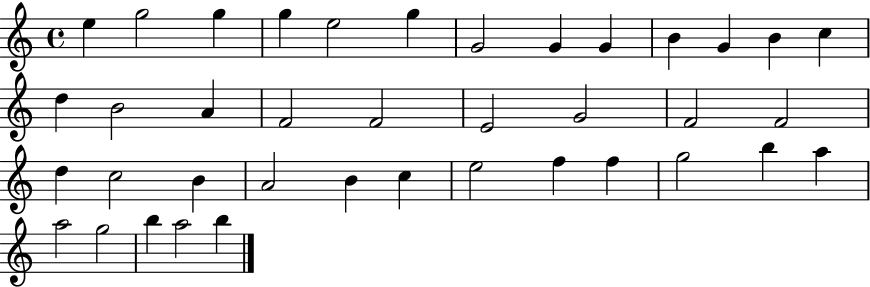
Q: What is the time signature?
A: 4/4